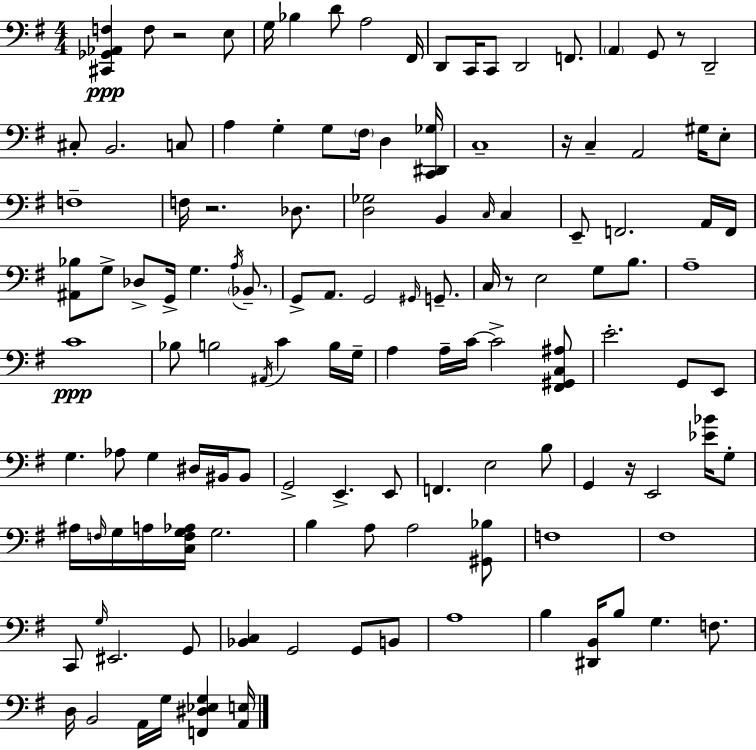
[C#2,Gb2,Ab2,F3]/q F3/e R/h E3/e G3/s Bb3/q D4/e A3/h F#2/s D2/e C2/s C2/e D2/h F2/e. A2/q G2/e R/e D2/h C#3/e B2/h. C3/e A3/q G3/q G3/e F#3/s D3/q [C2,D#2,Gb3]/s C3/w R/s C3/q A2/h G#3/s E3/e F3/w F3/s R/h. Db3/e. [D3,Gb3]/h B2/q {C3/s} C3/q E2/e F2/h. A2/s F2/s [A#2,Bb3]/e G3/e Db3/e G2/s G3/q. {A3/s} Bb2/e. G2/e A2/e. G2/h {G#2/s} G2/e. C3/s R/e E3/h G3/e B3/e. A3/w C4/w Bb3/e B3/h {A#2/s} C4/q B3/s G3/s A3/q A3/s C4/s C4/h [F#2,G#2,C3,A#3]/e E4/h. G2/e E2/e G3/q. Ab3/e G3/q D#3/s B#2/s B#2/e G2/h E2/q. E2/e F2/q. E3/h B3/e G2/q R/s E2/h [Eb4,Bb4]/s G3/e A#3/s {F3/s} G3/s A3/s [C3,F3,G3,Ab3]/s G3/h. B3/q A3/e A3/h [G#2,Bb3]/e F3/w F#3/w C2/e {G3/s} E#2/h. G2/e [Bb2,C3]/q G2/h G2/e B2/e A3/w B3/q [D#2,B2]/s B3/e G3/q. F3/e. D3/s B2/h A2/s G3/s [F2,D#3,Eb3,G3]/q [A2,E3]/s